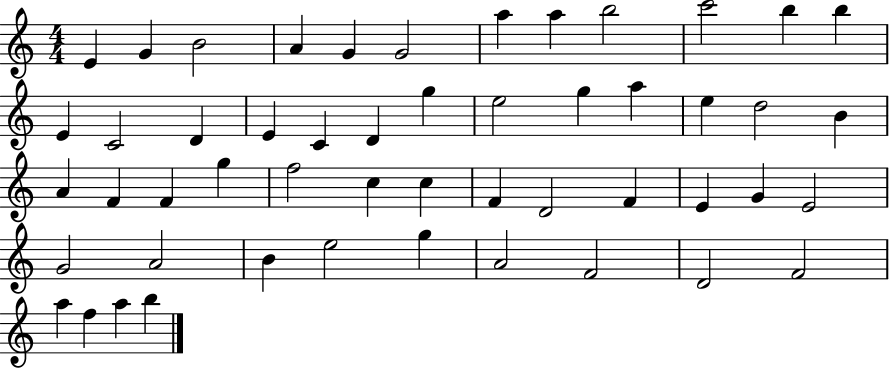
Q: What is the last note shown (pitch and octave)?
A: B5